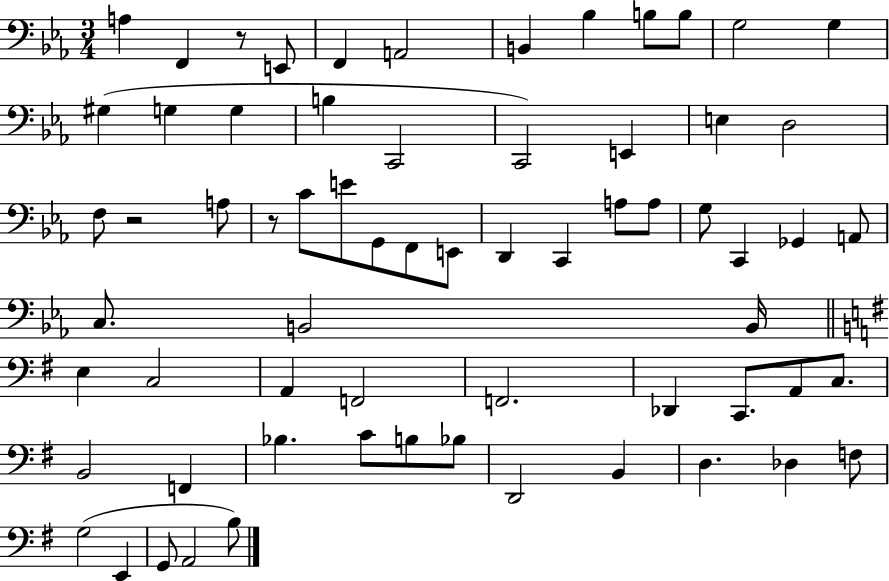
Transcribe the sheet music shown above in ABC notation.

X:1
T:
M:3/4
L:1/8
K:Eb clef=bass
=A,2 F,,2 z =E,, | F,,2 =A,,4 | =B,,2 _B,2 =B, =B, | G,4 G,2 |
(^G,2 =G,2 =G,2 | =B,2 C,,4 | C,,4) =E,,2 | =E,2 D,4 |
F, z4 =A, | z C =E G,, F,, =E,, | D,,2 C,,2 =A, =A, | G, C,,2 _G,,2 =A,, |
C,3/2 =B,,4 =B,,/2 ||
K:Em clef=bass
E,2 C,4 | A,,2 =F,,4 | =F,,6 | _D,,2 C,,3/2 A,, C,3/2 |
B,,4 =F,,2 | _B,3 C =B, _B, | D,,4 B,,2 | D,3 _D,2 =F, |
(G,4 E,,2 | G,, A,,4 B,) |]